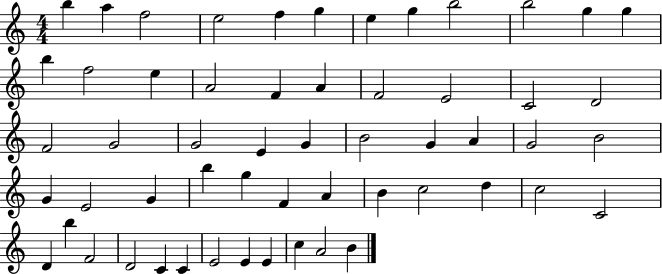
B5/q A5/q F5/h E5/h F5/q G5/q E5/q G5/q B5/h B5/h G5/q G5/q B5/q F5/h E5/q A4/h F4/q A4/q F4/h E4/h C4/h D4/h F4/h G4/h G4/h E4/q G4/q B4/h G4/q A4/q G4/h B4/h G4/q E4/h G4/q B5/q G5/q F4/q A4/q B4/q C5/h D5/q C5/h C4/h D4/q B5/q F4/h D4/h C4/q C4/q E4/h E4/q E4/q C5/q A4/h B4/q